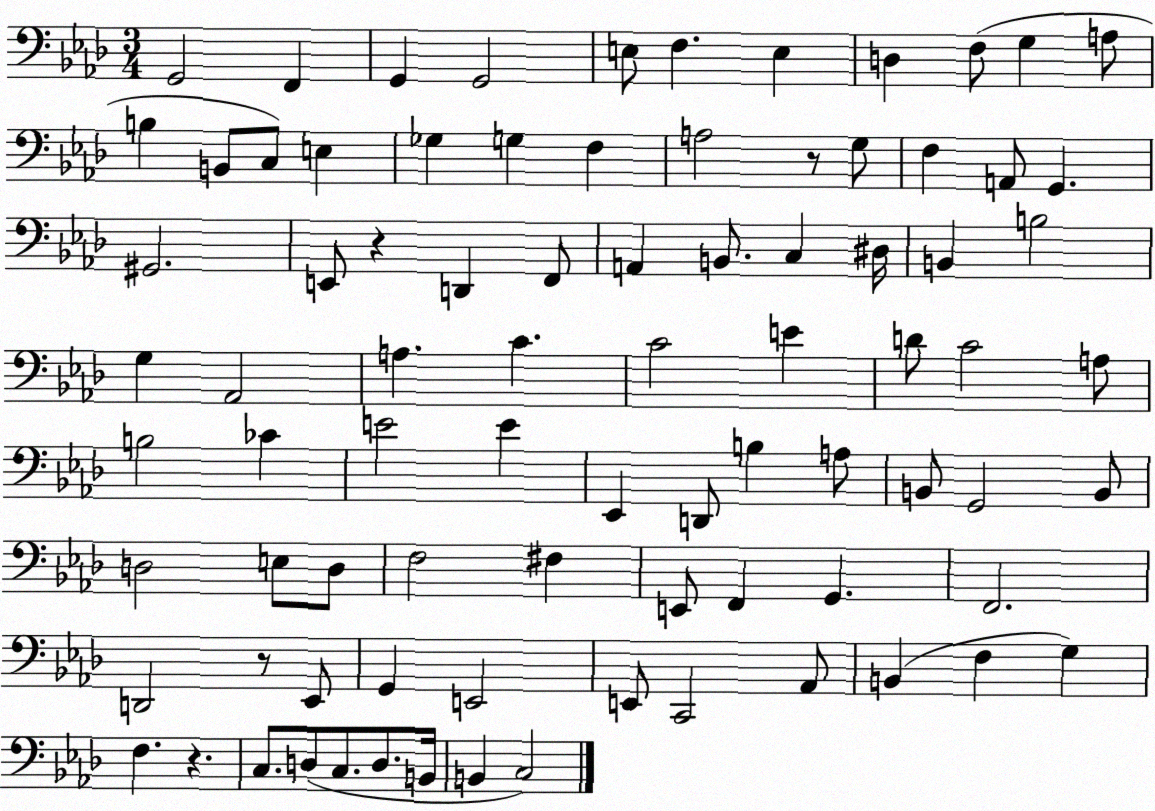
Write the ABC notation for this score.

X:1
T:
M:3/4
L:1/8
K:Ab clef=bass
G,,4 F,,2 | G,,2 G,,4 | =E, F,3 =E,2 | =D,2 (F, G,2 =A, |
=B,2 =B,, C,) =E,2 | _G,2 =G,2 F,2 | =A,4 z G, | F,2 =A,, G,,3 |
^G,,6 | =E,, z2 =D,,2 F,, | =A,,2 =B,,3/2 C,2 ^D,/2 | =B,,2 =B,4 |
G,2 A,,4 | =A,3 C3 | C4 =E2 | =D C4 =A, |
=B,4 _C2 | =E4 =E2 | E,,2 =D,, =B,2 =A, | =B,, G,,4 =B,, |
=D,4 =E, =D, | F,4 ^F,2 | =E,, F,,2 G,,3 | F,,6 |
=D,,4 z E,, | G,,2 =E,,4 | =E,, C,,4 A,, | (=B,,2 F,2 G,2) |
F,3 z3 | C,3/2 (=D, C,3/2 =D,3/2 =B,,/2 | =B,,2 C,4) |]